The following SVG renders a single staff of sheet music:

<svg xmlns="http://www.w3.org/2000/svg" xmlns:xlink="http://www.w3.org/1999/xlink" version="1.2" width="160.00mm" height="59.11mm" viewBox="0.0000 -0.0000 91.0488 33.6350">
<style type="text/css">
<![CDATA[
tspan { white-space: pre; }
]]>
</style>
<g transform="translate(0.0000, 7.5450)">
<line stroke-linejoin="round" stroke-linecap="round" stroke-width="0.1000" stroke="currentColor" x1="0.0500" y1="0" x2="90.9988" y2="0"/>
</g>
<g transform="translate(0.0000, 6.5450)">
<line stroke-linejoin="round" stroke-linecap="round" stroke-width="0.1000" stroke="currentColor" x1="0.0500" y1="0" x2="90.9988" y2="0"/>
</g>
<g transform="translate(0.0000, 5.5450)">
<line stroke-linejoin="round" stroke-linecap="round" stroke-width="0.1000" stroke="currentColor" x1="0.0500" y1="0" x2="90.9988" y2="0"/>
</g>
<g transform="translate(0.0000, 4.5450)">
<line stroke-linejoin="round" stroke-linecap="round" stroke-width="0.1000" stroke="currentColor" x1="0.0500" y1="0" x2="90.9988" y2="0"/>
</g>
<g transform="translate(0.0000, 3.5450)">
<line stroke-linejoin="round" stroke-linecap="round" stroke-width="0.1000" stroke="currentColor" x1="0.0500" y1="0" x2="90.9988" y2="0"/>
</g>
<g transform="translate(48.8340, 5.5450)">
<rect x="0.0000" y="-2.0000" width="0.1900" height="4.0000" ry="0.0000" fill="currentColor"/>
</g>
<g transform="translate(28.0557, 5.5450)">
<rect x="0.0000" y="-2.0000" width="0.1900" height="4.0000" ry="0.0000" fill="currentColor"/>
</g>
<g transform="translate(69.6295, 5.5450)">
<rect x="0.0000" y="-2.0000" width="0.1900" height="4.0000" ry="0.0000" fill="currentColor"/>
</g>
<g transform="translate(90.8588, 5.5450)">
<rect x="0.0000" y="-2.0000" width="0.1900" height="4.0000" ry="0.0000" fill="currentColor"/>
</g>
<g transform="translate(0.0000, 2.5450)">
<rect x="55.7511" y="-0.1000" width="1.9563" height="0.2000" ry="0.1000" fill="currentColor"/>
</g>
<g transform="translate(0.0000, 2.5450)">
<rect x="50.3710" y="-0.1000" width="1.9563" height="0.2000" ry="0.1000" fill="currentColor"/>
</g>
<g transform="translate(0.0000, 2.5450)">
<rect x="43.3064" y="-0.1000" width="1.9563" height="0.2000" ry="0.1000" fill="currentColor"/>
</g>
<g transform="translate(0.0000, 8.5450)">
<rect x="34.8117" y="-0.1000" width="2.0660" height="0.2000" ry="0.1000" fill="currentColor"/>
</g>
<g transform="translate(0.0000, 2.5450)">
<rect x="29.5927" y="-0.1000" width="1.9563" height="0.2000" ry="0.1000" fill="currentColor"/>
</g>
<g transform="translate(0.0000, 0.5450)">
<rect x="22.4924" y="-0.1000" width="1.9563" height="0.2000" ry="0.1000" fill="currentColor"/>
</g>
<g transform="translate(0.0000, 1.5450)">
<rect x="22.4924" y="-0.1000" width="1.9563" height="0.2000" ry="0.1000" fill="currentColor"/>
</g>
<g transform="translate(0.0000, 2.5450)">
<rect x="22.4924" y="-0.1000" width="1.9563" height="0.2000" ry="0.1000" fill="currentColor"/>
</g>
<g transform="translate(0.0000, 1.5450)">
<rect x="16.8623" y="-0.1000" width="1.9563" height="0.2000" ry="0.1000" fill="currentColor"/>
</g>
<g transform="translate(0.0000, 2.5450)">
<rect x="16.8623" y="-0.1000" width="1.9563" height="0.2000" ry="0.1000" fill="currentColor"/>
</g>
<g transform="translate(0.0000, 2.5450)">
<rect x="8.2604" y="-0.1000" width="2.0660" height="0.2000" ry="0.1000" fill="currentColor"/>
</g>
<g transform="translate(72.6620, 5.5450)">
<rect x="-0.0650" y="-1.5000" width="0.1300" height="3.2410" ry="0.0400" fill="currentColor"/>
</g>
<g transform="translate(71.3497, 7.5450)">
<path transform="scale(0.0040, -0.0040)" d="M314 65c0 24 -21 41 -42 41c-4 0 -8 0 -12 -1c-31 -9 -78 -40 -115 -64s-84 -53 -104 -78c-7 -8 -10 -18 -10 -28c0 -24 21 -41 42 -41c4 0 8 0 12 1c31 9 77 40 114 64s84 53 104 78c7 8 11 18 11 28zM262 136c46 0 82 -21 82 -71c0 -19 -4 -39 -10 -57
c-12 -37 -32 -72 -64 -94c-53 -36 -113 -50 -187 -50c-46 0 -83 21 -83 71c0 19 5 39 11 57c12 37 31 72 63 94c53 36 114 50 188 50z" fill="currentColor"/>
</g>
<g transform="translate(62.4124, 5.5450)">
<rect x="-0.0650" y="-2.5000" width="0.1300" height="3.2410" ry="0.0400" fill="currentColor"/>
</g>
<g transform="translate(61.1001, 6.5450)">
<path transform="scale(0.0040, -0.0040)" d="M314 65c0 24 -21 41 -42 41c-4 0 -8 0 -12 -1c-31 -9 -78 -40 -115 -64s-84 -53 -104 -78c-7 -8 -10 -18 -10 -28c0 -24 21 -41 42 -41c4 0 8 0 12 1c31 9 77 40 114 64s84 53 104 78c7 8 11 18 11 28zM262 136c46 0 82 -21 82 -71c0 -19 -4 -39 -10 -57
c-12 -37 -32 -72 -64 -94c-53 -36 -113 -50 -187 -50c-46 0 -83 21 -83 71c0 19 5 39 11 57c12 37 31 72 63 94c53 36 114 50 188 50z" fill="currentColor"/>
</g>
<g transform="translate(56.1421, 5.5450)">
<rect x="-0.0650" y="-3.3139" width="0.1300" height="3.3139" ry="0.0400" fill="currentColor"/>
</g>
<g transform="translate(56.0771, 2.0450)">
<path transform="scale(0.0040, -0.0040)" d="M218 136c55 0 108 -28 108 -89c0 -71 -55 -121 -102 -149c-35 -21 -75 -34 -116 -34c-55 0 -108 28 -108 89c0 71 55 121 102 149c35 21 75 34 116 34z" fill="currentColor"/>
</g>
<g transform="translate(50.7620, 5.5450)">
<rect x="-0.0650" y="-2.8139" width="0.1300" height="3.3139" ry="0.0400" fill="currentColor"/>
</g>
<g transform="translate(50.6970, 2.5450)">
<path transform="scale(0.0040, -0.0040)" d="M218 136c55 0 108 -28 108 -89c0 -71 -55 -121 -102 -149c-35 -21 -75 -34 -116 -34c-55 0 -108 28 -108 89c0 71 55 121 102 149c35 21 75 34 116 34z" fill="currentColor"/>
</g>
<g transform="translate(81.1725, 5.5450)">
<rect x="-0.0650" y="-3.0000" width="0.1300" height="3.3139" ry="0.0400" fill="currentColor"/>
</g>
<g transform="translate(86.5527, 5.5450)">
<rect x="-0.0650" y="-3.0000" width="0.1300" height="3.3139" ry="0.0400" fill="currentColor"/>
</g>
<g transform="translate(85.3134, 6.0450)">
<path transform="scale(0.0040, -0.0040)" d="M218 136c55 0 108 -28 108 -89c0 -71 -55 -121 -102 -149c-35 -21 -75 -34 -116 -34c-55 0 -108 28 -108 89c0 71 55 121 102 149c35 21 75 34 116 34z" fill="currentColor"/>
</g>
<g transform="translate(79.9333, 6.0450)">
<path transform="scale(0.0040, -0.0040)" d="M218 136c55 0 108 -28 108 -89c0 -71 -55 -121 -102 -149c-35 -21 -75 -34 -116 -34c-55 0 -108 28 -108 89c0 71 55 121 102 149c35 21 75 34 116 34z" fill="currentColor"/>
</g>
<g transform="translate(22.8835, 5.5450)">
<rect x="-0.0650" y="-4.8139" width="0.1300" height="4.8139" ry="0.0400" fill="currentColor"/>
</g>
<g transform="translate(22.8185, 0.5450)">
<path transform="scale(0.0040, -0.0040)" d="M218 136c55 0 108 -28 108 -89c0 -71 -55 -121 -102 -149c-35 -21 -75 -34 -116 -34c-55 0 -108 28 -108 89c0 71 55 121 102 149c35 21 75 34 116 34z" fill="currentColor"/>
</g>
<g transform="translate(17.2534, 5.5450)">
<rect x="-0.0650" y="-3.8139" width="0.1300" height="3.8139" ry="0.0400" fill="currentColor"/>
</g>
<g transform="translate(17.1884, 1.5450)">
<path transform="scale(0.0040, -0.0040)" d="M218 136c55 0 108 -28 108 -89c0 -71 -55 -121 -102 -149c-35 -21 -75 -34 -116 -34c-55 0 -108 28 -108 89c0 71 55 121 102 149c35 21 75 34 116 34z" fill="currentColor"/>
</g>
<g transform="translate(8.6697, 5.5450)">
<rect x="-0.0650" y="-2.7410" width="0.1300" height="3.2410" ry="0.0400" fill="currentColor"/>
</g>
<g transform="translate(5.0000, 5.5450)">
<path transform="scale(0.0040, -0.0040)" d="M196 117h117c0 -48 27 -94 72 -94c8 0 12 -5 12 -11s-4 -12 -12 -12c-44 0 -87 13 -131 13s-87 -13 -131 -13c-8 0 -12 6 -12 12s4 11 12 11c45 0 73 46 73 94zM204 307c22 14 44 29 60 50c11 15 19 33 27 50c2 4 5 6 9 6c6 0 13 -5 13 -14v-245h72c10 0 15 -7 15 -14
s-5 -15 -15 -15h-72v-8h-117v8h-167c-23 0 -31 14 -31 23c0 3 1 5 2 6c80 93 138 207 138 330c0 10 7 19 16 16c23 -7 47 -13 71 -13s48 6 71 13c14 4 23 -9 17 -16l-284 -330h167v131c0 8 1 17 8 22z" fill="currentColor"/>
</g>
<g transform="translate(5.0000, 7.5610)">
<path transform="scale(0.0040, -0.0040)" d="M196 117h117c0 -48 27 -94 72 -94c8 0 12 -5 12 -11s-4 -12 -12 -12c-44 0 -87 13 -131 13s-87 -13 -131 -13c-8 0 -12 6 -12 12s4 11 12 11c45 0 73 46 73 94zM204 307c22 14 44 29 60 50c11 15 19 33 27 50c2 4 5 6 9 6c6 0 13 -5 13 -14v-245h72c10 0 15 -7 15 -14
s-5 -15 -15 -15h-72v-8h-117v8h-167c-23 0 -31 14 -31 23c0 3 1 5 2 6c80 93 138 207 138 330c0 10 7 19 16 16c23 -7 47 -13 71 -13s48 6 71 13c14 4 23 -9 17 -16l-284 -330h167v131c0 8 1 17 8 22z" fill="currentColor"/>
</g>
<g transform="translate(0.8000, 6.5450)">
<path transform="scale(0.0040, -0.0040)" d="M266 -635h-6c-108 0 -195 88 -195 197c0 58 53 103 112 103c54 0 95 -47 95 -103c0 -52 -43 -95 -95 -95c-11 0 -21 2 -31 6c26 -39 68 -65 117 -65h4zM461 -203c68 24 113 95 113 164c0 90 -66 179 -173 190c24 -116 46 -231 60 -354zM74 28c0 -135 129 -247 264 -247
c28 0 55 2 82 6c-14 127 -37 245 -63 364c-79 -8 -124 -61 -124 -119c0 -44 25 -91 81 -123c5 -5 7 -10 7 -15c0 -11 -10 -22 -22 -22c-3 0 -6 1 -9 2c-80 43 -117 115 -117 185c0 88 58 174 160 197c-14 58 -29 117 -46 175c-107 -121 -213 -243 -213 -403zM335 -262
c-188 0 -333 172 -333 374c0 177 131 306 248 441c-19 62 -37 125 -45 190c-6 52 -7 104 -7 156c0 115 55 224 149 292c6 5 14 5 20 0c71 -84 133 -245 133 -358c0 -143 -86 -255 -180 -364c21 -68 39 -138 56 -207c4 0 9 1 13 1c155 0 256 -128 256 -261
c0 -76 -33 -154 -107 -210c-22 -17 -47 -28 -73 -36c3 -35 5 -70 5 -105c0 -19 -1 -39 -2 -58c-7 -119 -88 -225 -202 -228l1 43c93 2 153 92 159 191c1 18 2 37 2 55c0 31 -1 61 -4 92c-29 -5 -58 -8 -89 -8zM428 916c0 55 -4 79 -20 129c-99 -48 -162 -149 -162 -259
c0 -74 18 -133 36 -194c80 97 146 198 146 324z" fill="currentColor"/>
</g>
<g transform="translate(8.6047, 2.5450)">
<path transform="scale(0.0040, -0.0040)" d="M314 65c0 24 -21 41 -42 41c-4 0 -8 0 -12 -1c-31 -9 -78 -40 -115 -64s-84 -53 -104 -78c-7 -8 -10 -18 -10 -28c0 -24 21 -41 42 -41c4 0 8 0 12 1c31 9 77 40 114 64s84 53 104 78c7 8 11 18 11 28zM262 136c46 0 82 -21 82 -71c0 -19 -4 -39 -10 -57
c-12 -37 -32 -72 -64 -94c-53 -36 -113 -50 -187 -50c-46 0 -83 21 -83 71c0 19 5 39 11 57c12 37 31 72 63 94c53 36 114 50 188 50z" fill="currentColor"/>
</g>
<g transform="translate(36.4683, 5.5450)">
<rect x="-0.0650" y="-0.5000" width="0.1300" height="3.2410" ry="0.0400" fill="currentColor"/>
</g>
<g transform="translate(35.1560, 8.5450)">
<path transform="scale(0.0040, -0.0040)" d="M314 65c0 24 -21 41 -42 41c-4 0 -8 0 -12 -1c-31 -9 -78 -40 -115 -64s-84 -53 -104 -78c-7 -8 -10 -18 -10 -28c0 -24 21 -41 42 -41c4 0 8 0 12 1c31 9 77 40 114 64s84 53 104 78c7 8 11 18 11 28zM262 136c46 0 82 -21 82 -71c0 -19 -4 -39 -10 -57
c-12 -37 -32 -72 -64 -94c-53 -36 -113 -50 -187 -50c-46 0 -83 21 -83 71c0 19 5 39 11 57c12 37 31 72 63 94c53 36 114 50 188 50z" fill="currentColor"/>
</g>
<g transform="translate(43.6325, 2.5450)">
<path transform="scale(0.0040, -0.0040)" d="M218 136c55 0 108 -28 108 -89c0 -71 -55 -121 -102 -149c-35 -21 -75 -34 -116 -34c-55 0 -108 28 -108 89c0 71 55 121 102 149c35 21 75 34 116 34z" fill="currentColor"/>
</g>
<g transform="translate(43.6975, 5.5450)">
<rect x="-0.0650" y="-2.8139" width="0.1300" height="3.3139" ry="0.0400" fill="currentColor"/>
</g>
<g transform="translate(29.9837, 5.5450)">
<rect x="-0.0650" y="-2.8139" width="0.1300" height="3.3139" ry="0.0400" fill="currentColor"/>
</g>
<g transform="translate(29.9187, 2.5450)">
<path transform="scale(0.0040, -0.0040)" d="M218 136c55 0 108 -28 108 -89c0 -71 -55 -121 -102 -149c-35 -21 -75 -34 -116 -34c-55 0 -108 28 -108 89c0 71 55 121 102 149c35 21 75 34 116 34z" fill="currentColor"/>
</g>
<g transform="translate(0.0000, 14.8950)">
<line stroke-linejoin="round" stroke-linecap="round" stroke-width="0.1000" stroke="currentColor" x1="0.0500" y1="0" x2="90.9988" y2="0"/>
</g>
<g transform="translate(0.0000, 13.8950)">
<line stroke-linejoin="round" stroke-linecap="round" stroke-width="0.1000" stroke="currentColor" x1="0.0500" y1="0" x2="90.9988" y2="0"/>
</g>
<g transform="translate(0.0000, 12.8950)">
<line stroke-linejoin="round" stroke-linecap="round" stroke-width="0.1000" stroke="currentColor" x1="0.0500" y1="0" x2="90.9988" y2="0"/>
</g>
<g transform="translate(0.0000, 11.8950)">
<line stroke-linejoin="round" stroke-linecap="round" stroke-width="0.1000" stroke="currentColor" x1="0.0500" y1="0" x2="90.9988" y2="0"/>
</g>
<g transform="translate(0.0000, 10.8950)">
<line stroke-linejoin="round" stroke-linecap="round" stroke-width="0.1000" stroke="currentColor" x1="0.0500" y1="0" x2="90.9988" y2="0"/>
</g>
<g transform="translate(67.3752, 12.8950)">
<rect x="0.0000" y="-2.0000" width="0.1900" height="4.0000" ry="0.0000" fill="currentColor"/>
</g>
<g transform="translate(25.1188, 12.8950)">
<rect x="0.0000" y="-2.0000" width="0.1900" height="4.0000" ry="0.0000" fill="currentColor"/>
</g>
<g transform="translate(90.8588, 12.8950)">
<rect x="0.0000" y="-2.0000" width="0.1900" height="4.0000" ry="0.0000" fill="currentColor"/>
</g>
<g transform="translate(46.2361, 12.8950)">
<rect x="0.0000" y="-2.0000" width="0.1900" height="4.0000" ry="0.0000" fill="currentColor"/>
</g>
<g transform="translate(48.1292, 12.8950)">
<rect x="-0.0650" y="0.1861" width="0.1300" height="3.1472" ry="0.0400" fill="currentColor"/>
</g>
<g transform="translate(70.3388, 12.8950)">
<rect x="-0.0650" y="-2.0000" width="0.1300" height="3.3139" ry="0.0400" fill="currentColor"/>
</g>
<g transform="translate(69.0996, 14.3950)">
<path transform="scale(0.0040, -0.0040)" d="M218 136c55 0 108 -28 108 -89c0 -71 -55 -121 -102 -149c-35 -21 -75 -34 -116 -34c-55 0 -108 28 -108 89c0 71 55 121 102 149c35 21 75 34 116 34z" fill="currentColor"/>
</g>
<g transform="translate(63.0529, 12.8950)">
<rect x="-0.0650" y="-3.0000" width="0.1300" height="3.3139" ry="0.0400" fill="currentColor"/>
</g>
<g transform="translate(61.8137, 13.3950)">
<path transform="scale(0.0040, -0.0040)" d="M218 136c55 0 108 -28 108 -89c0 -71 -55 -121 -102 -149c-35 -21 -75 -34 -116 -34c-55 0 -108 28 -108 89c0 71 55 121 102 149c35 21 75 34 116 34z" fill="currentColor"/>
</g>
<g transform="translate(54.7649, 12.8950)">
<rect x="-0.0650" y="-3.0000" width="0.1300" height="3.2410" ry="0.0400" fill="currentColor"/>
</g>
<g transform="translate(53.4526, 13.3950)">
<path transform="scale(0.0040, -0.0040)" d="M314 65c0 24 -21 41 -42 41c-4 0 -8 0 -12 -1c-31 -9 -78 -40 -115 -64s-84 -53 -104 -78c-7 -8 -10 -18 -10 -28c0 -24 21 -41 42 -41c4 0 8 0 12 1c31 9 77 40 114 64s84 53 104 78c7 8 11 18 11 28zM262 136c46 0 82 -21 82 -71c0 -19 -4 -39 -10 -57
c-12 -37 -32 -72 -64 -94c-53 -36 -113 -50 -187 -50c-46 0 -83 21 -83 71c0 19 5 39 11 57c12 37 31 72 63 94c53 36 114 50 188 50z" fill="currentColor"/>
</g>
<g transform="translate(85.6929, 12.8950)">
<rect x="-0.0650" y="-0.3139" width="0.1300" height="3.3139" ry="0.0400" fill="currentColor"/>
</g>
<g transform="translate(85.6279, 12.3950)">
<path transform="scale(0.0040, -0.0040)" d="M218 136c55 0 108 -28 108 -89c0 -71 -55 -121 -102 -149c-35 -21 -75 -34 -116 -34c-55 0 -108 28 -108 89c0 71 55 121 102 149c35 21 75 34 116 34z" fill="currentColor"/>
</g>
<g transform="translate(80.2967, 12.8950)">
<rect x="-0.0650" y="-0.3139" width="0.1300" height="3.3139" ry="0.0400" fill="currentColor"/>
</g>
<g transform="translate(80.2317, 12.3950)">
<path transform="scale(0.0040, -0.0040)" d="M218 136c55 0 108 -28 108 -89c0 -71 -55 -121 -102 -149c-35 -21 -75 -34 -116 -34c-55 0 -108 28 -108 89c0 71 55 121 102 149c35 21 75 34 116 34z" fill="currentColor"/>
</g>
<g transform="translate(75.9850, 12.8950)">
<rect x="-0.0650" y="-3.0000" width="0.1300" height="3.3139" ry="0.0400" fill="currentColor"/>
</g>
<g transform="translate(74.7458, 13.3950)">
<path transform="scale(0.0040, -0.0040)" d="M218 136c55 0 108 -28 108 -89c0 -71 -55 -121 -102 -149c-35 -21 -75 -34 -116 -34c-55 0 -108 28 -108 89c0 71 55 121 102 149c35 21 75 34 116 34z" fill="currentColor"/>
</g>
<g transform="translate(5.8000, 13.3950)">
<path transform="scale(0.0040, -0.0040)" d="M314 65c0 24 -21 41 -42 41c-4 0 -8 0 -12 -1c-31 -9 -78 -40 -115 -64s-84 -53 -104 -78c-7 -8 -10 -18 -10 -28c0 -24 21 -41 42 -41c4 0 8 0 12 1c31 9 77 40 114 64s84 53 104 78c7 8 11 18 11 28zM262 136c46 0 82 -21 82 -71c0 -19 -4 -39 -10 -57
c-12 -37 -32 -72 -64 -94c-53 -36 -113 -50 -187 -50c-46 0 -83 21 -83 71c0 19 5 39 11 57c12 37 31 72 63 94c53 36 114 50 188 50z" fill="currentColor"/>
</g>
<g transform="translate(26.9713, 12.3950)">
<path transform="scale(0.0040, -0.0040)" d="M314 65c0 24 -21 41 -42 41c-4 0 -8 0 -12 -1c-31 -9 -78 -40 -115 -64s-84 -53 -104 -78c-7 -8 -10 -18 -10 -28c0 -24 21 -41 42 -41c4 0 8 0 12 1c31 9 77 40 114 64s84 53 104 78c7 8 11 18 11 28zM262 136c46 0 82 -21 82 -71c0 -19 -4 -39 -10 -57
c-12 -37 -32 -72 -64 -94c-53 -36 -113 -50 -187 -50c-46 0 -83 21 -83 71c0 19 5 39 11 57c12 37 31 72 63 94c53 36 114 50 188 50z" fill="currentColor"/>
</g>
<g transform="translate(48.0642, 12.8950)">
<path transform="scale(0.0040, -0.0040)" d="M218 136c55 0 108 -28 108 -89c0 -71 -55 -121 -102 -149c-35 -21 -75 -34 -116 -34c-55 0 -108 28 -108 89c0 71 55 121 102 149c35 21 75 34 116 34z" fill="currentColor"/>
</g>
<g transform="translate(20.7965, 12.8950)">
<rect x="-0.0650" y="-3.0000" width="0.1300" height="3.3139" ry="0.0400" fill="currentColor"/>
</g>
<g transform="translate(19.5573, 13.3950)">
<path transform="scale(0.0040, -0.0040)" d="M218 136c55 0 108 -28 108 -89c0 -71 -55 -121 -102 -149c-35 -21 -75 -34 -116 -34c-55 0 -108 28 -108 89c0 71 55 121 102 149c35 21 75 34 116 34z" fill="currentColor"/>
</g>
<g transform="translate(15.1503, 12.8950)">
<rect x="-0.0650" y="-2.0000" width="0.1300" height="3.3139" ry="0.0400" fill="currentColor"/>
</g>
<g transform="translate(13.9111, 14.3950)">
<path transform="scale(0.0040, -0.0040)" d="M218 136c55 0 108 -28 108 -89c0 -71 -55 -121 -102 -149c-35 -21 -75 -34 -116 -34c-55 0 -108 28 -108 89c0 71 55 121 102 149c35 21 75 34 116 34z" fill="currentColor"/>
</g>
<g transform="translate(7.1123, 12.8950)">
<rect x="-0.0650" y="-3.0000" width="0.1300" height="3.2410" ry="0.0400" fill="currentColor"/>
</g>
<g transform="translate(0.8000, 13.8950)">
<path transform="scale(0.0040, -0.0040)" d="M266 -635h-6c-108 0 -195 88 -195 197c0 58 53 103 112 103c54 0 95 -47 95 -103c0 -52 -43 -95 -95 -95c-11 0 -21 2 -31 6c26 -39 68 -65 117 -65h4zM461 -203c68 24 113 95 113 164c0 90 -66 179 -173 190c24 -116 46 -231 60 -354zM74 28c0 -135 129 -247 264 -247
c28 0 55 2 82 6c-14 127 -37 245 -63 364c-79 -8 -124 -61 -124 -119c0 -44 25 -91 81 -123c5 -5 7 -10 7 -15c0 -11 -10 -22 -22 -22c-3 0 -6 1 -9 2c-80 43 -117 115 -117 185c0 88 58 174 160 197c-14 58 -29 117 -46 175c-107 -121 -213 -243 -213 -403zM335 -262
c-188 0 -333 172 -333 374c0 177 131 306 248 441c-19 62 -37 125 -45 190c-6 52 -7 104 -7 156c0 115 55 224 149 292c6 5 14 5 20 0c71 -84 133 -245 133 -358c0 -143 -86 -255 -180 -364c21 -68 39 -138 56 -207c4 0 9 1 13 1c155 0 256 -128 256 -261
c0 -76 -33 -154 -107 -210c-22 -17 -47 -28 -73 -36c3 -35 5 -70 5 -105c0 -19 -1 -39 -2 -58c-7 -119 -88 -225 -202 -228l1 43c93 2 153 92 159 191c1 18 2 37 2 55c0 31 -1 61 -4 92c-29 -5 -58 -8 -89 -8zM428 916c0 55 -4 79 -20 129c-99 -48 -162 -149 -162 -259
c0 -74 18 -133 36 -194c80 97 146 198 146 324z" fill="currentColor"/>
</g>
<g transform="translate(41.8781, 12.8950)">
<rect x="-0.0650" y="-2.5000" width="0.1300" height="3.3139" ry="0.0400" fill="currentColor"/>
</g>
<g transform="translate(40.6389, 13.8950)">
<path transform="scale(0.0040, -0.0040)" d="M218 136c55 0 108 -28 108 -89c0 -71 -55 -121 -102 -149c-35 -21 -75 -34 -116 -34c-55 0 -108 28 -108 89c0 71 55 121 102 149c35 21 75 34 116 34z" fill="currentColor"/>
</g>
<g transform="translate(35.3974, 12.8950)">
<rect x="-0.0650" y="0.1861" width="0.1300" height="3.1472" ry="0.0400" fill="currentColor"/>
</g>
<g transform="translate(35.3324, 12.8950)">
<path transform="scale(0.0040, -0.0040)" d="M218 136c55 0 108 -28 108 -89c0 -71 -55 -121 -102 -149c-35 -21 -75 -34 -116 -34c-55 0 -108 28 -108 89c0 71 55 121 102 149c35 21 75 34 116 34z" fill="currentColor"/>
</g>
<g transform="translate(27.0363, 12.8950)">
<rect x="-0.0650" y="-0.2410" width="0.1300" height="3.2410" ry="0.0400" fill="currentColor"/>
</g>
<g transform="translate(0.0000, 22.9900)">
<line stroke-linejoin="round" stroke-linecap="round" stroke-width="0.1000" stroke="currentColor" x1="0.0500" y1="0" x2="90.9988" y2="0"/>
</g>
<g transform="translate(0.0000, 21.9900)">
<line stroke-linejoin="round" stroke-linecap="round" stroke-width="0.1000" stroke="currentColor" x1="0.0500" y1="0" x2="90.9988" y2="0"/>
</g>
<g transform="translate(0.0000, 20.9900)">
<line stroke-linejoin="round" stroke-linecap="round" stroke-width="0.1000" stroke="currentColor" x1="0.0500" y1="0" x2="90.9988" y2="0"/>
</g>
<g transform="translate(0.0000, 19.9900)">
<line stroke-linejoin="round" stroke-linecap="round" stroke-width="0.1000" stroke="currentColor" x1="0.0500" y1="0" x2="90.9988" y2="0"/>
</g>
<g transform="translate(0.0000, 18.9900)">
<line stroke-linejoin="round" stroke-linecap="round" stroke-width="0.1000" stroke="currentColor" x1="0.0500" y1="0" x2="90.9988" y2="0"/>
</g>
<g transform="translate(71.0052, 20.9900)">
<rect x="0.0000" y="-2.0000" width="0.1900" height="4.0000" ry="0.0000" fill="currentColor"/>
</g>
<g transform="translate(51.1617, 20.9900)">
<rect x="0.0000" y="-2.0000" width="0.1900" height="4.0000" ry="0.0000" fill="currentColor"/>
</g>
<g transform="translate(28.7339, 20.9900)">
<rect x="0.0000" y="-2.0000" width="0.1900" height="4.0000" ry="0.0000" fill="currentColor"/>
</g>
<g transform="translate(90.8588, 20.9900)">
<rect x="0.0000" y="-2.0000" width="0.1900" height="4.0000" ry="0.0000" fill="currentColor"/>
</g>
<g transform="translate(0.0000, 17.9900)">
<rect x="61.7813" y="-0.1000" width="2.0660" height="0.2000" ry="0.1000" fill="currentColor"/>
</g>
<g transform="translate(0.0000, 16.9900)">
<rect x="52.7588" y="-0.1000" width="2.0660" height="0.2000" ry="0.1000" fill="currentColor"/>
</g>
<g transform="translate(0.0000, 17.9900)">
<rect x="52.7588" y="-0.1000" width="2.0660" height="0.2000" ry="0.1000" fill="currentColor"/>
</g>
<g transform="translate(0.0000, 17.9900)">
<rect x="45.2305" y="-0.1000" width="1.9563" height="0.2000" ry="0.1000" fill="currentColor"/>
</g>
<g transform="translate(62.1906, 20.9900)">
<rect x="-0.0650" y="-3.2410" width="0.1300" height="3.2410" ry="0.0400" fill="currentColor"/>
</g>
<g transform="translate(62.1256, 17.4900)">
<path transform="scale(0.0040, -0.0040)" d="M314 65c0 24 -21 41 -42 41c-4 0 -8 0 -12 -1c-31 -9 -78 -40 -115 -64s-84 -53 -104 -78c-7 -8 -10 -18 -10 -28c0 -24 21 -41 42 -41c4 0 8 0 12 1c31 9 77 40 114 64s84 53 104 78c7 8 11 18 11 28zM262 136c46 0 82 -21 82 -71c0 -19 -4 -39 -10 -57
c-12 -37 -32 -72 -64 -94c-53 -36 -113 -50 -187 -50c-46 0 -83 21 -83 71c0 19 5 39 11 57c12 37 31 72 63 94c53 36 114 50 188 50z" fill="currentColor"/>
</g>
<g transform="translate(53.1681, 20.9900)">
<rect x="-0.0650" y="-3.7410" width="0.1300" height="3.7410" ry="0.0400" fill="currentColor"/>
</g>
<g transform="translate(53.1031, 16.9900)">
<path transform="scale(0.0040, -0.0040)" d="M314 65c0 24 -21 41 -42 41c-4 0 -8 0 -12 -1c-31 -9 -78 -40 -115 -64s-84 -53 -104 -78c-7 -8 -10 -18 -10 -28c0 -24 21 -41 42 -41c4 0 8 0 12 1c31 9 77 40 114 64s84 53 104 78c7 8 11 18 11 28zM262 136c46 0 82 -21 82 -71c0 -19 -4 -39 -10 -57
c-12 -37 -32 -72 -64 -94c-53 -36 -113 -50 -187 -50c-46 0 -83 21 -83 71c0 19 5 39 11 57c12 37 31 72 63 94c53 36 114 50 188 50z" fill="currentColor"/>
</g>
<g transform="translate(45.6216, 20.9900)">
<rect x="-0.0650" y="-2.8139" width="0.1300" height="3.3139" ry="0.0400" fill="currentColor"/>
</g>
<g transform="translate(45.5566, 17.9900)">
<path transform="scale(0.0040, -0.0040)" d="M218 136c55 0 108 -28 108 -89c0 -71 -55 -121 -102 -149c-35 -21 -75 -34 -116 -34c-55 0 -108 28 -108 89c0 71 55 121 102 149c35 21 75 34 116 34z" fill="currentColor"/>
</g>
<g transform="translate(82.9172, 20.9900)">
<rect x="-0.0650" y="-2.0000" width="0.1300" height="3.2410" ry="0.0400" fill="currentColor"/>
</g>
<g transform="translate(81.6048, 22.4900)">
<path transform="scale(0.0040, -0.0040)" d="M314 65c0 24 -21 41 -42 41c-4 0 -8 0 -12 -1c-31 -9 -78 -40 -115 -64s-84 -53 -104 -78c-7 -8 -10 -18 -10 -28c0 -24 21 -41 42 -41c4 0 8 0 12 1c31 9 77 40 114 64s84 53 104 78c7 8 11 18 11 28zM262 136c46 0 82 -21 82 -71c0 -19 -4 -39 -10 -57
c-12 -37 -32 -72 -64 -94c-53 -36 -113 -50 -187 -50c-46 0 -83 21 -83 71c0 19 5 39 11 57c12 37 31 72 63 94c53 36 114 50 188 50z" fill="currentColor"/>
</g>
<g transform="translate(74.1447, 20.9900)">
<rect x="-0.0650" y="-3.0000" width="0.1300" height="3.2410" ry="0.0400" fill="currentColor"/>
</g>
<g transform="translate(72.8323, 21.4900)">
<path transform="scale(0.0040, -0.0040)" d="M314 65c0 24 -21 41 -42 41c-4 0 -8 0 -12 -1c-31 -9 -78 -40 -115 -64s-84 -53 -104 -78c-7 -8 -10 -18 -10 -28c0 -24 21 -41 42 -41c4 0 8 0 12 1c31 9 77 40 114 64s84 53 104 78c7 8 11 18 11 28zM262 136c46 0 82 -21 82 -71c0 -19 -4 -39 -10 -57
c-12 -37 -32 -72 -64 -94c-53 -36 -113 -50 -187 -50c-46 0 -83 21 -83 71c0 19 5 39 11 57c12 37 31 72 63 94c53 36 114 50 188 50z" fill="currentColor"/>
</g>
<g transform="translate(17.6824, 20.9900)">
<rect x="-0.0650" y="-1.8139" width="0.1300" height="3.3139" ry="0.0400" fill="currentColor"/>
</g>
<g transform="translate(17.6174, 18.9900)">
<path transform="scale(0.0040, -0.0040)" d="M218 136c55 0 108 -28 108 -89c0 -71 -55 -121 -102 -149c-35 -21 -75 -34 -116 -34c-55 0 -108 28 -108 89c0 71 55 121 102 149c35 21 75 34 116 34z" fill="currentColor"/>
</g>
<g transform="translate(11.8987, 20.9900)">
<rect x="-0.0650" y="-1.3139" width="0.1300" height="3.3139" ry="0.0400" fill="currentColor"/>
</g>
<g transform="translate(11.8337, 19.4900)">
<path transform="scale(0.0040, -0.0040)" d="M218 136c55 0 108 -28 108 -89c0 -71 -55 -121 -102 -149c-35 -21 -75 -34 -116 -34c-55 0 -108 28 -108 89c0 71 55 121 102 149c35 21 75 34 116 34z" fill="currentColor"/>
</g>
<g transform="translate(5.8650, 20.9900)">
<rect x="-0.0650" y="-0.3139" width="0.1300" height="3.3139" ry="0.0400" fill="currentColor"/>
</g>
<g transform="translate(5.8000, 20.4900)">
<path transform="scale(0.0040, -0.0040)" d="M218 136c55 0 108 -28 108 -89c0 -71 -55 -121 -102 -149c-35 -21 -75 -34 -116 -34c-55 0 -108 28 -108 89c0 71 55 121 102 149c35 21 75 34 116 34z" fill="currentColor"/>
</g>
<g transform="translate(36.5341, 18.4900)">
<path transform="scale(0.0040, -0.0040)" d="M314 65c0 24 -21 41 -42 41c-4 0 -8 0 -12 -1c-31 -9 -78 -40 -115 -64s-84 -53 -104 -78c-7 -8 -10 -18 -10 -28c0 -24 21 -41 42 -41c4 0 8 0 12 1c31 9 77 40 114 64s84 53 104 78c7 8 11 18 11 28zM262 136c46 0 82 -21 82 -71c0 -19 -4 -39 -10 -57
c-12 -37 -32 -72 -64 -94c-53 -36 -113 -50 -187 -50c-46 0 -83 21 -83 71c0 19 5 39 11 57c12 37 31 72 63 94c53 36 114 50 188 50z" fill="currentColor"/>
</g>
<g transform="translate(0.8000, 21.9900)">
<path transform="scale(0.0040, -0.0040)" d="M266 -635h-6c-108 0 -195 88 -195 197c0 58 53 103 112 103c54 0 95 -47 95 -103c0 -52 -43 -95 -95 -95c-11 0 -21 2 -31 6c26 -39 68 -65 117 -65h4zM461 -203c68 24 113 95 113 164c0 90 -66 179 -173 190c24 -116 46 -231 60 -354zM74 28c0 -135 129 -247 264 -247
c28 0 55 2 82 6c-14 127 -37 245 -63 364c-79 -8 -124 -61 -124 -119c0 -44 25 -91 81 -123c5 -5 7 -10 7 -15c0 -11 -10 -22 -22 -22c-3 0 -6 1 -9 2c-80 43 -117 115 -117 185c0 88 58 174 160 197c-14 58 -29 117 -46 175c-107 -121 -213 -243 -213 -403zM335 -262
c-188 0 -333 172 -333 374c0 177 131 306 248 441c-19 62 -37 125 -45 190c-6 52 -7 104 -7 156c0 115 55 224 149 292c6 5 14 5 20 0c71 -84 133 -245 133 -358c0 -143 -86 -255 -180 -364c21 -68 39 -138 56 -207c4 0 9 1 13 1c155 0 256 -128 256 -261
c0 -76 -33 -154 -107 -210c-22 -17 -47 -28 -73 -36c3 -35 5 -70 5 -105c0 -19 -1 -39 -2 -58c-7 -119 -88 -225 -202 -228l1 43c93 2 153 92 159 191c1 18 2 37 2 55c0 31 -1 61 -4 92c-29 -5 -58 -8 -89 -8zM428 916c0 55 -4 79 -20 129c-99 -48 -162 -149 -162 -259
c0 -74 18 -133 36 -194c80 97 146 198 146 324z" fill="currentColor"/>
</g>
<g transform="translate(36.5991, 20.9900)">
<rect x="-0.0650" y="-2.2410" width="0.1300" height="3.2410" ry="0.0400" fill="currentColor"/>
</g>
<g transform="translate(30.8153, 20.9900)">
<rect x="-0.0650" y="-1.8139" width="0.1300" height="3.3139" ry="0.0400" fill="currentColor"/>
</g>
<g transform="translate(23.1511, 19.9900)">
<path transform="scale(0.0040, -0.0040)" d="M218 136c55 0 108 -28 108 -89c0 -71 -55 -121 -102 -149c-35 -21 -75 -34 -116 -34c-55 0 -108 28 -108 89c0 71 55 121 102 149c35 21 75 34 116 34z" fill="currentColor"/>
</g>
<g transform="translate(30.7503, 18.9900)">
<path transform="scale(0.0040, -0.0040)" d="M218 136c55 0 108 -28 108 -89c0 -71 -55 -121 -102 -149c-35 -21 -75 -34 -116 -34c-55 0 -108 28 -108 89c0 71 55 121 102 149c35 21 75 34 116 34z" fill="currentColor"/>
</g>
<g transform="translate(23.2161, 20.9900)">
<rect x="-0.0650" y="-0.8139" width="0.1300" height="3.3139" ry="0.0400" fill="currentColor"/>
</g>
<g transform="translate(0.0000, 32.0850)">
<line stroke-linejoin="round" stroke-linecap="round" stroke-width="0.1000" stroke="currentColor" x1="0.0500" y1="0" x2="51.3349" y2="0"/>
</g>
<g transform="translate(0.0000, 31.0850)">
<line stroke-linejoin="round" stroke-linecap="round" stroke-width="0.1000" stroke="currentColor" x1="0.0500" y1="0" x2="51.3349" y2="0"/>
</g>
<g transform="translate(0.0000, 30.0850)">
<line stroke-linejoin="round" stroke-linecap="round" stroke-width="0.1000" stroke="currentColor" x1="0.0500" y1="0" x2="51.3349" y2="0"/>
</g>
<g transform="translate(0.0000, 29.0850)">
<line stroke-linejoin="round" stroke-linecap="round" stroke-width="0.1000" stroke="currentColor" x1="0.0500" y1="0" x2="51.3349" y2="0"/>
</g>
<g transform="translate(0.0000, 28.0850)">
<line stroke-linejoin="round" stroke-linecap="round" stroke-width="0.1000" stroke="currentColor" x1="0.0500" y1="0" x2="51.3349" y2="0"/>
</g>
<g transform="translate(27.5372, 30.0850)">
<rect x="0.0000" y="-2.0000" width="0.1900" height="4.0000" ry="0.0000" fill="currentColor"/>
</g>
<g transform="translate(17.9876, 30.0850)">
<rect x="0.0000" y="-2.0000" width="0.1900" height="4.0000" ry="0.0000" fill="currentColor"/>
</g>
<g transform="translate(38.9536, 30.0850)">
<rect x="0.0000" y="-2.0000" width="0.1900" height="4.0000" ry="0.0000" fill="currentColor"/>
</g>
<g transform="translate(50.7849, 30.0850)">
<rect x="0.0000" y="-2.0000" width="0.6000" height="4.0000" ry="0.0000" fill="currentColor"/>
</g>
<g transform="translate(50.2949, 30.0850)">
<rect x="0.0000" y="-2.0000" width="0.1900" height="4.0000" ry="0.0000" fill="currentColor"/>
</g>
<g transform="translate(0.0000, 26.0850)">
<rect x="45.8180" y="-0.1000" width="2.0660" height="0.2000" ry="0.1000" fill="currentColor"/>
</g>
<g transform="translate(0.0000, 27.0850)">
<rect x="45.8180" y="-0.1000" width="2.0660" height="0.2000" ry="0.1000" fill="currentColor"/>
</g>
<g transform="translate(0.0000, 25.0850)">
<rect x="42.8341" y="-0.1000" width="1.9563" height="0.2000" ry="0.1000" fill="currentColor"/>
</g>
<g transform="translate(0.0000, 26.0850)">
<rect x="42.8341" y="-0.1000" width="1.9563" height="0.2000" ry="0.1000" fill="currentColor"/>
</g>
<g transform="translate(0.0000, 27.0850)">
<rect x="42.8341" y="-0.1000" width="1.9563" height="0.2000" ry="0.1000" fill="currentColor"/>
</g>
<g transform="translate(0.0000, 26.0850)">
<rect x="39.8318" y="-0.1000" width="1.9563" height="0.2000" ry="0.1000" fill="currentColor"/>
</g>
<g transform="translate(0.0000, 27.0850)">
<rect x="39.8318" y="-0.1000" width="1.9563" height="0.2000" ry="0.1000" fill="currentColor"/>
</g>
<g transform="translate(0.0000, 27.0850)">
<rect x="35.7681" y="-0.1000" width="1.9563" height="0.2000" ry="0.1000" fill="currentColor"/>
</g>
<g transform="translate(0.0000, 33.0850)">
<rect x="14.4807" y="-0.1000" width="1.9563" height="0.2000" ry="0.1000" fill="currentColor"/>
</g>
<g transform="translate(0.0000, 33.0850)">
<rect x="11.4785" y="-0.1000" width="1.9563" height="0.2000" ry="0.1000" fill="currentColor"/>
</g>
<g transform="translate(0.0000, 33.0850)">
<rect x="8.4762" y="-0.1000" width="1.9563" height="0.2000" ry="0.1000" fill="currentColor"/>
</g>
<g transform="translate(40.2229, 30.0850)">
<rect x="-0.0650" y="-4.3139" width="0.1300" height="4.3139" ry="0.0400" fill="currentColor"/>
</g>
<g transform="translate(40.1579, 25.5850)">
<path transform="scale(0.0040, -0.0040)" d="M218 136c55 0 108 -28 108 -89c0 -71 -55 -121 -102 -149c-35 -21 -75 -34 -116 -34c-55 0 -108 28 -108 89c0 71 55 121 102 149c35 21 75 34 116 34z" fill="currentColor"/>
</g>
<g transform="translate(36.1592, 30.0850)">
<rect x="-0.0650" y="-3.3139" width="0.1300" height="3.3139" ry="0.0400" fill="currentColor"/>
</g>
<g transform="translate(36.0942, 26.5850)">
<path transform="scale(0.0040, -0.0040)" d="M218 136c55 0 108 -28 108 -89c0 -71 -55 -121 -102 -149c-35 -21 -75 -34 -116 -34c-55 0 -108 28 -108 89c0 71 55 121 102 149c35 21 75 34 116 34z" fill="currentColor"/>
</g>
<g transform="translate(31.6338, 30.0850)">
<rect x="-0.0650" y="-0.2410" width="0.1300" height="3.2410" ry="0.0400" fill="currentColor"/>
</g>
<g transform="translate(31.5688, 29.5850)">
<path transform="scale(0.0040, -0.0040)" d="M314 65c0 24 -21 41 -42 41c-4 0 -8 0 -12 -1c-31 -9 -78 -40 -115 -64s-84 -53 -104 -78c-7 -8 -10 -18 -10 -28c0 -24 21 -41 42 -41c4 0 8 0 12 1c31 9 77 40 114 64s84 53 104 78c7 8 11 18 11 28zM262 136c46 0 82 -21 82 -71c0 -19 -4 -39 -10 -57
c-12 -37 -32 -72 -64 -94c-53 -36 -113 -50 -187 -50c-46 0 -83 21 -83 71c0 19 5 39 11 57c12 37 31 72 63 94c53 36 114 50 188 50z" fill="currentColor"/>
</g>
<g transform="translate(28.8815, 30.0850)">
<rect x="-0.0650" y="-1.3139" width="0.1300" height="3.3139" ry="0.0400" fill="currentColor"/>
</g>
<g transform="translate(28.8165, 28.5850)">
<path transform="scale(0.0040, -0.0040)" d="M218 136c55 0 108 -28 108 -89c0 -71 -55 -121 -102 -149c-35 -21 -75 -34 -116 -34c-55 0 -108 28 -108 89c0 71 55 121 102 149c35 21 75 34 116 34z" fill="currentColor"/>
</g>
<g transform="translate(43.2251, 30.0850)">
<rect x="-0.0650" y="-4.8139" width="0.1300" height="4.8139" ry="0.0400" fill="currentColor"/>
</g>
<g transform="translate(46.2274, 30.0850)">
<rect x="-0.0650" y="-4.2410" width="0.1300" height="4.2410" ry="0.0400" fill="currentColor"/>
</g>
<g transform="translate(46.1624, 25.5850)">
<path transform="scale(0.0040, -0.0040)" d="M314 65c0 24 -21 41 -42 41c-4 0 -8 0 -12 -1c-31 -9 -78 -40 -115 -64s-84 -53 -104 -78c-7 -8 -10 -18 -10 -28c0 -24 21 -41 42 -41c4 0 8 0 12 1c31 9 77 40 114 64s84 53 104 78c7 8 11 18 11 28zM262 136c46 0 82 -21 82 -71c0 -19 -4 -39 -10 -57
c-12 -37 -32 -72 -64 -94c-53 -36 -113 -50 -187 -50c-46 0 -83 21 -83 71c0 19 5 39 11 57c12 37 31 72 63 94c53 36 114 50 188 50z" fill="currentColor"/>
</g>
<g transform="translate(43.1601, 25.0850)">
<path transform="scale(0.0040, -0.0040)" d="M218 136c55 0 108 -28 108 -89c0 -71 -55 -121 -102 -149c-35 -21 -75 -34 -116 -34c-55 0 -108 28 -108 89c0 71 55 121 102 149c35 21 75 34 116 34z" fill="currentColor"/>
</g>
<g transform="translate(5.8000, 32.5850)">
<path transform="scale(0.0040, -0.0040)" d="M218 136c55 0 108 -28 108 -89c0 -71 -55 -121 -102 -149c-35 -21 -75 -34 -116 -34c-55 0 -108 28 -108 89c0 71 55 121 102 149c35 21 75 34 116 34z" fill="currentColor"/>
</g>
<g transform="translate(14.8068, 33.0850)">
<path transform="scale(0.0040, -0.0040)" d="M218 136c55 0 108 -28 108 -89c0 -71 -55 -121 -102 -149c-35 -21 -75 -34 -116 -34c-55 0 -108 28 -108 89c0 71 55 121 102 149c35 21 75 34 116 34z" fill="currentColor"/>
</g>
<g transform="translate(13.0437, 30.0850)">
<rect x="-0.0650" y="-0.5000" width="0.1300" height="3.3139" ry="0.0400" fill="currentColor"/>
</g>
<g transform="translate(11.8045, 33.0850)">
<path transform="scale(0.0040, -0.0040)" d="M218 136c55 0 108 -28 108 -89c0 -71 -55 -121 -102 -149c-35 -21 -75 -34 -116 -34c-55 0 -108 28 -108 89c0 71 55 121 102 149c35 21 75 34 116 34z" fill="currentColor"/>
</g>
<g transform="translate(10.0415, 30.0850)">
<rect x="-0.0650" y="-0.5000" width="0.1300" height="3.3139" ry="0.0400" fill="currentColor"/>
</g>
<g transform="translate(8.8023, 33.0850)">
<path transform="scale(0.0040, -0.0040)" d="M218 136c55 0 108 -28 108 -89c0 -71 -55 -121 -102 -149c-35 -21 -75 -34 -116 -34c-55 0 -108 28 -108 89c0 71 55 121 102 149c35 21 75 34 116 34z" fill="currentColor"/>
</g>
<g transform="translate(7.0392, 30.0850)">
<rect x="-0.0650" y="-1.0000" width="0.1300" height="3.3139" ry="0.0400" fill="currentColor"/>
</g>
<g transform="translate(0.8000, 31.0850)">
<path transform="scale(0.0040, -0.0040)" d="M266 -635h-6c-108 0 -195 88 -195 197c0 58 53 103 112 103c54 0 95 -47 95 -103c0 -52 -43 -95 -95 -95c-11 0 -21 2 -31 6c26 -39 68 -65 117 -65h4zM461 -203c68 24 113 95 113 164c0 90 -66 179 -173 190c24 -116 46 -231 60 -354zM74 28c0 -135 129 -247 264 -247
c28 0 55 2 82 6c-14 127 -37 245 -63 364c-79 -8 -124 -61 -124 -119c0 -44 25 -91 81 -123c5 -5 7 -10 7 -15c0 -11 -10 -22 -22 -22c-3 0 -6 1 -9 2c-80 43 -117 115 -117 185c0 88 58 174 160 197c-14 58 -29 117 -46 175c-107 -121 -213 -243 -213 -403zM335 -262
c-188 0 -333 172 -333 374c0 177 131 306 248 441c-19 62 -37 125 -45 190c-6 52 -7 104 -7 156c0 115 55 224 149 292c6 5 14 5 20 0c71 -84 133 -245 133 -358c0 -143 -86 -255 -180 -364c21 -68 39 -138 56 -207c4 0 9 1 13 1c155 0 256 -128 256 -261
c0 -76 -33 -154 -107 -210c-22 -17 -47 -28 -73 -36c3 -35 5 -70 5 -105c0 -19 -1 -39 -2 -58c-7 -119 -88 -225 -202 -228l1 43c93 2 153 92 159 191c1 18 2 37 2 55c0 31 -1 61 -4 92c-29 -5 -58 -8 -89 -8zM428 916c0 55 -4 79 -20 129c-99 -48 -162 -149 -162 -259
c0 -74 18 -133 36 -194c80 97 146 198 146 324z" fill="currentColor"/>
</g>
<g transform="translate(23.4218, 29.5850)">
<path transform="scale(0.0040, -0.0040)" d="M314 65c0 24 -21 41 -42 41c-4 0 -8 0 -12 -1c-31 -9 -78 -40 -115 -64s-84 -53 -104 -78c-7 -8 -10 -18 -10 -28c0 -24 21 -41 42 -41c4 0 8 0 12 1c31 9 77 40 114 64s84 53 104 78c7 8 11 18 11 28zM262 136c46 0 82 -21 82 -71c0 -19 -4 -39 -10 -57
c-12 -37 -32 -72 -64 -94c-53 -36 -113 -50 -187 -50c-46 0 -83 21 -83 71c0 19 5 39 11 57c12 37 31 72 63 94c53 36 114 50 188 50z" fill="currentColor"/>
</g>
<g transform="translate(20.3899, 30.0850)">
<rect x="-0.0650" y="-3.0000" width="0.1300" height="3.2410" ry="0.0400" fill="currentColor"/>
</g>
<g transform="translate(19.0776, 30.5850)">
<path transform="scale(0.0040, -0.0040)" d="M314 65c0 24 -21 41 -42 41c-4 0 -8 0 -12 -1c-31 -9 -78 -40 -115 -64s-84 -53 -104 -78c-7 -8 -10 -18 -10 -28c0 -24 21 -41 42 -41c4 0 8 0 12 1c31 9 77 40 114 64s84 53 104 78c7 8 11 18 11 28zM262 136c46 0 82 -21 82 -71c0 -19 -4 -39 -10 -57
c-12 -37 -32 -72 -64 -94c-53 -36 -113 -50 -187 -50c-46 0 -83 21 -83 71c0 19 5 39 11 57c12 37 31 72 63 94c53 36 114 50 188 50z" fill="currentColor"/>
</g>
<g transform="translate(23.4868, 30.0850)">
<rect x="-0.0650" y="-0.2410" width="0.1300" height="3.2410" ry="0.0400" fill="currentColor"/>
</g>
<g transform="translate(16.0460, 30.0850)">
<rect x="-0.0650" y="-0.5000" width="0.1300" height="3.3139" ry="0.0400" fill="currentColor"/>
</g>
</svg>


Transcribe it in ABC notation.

X:1
T:
M:4/4
L:1/8
K:C
a4 c'2 e'2 | a2 C4 a2 | a2 b2 G4 | E4 A2 A2 |
A4 F2 A2 | c4 B2 G2 | B2 A4 A2 | F2 A2 c2 c2 |
c2 e2 f2 d2 | f2 g4 a2 | c'4 b4 | A4 F4 |
D2 C2 C2 C2 | A4 c4 | e2 c4 b2 | d'2 e'2 d'4 |]